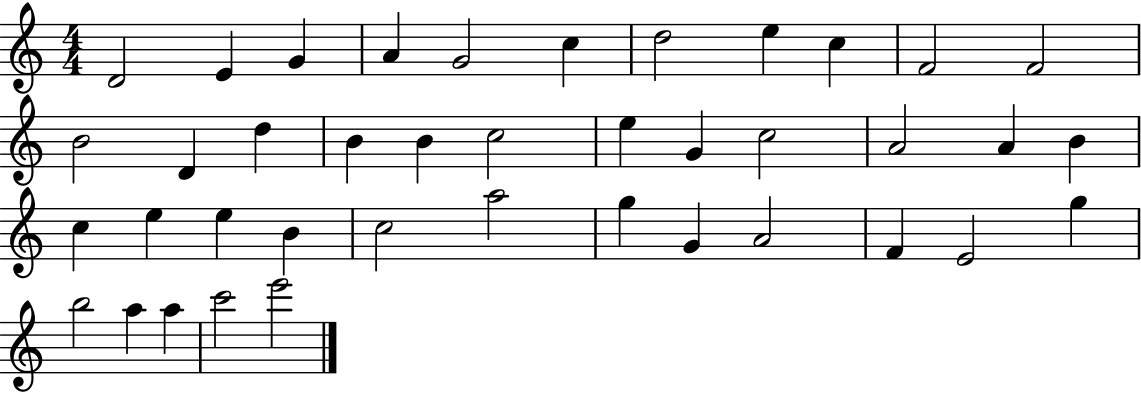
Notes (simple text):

D4/h E4/q G4/q A4/q G4/h C5/q D5/h E5/q C5/q F4/h F4/h B4/h D4/q D5/q B4/q B4/q C5/h E5/q G4/q C5/h A4/h A4/q B4/q C5/q E5/q E5/q B4/q C5/h A5/h G5/q G4/q A4/h F4/q E4/h G5/q B5/h A5/q A5/q C6/h E6/h